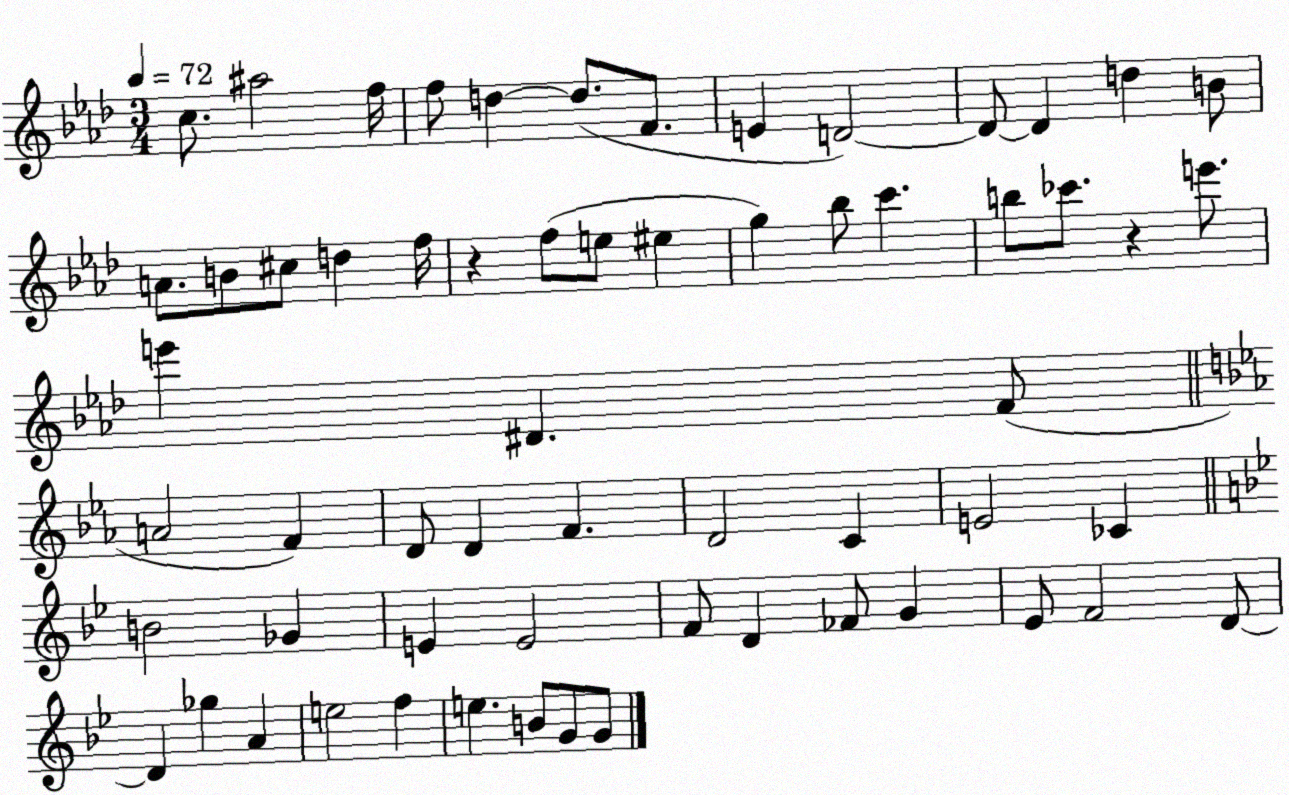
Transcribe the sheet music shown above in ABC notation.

X:1
T:
M:3/4
L:1/8
Q:1/4=72
K:Ab
c3/2 ^a4 f/2 | f =d2- (=d3/2 F3/2 | =E2 =D4-) | =D- =D2 =d2 =B |
=A3/2 =B ^c =d2 f/2 | z2 (f =e ^e2 | g2) b c'3 | =b _c'3/2 z2 =e'3/2 |
=e'2 ^D3 (F ||
K:Eb
=A4 F2) | D D2 F3 | D4 C2 | =E4 _C2 ||
K:Bb
=B4 _G2 | =E2 =E4 | F D2 _F G2 | E F4 D- |
D2 _g2 A2 | =e4 f2 | =e3 =B G G |]